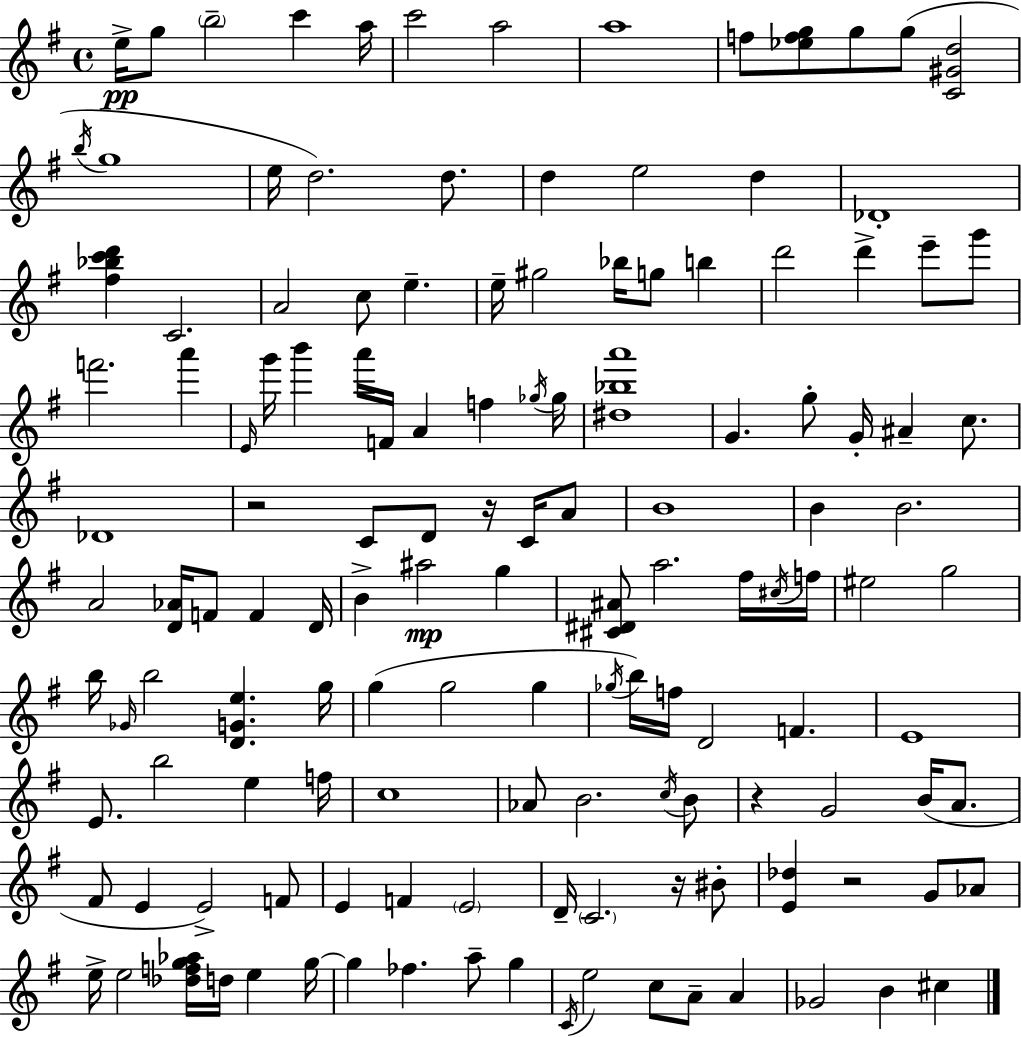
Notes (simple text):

E5/s G5/e B5/h C6/q A5/s C6/h A5/h A5/w F5/e [Eb5,F5,G5]/e G5/e G5/e [C4,G#4,D5]/h {B5/s} G5/w E5/s D5/h. D5/e. D5/q E5/h D5/q Db4/w [F#5,Bb5,C6,D6]/q C4/h. A4/h C5/e E5/q. E5/s G#5/h Bb5/s G5/e B5/q D6/h D6/q E6/e G6/e F6/h. A6/q {E4/s} G6/s B6/q A6/s F4/s A4/q F5/q {Gb5/s} Gb5/s [D#5,Bb5,A6]/w G4/q. G5/e G4/s A#4/q C5/e. Db4/w R/h C4/e D4/e R/s C4/s A4/e B4/w B4/q B4/h. A4/h [D4,Ab4]/s F4/e F4/q D4/s B4/q A#5/h G5/q [C#4,D#4,A#4]/e A5/h. F#5/s {C#5/s} F5/s E#5/h G5/h B5/s {Gb4/s} B5/h [D4,G4,E5]/q. G5/s G5/q G5/h G5/q {Gb5/s} B5/s F5/s D4/h F4/q. E4/w E4/e. B5/h E5/q F5/s C5/w Ab4/e B4/h. {C5/s} B4/e R/q G4/h B4/s A4/e. F#4/e E4/q E4/h F4/e E4/q F4/q E4/h D4/s C4/h. R/s B#4/e [E4,Db5]/q R/h G4/e Ab4/e E5/s E5/h [Db5,F5,G5,Ab5]/s D5/s E5/q G5/s G5/q Fb5/q. A5/e G5/q {C4/s} E5/h C5/e A4/e A4/q Gb4/h B4/q C#5/q